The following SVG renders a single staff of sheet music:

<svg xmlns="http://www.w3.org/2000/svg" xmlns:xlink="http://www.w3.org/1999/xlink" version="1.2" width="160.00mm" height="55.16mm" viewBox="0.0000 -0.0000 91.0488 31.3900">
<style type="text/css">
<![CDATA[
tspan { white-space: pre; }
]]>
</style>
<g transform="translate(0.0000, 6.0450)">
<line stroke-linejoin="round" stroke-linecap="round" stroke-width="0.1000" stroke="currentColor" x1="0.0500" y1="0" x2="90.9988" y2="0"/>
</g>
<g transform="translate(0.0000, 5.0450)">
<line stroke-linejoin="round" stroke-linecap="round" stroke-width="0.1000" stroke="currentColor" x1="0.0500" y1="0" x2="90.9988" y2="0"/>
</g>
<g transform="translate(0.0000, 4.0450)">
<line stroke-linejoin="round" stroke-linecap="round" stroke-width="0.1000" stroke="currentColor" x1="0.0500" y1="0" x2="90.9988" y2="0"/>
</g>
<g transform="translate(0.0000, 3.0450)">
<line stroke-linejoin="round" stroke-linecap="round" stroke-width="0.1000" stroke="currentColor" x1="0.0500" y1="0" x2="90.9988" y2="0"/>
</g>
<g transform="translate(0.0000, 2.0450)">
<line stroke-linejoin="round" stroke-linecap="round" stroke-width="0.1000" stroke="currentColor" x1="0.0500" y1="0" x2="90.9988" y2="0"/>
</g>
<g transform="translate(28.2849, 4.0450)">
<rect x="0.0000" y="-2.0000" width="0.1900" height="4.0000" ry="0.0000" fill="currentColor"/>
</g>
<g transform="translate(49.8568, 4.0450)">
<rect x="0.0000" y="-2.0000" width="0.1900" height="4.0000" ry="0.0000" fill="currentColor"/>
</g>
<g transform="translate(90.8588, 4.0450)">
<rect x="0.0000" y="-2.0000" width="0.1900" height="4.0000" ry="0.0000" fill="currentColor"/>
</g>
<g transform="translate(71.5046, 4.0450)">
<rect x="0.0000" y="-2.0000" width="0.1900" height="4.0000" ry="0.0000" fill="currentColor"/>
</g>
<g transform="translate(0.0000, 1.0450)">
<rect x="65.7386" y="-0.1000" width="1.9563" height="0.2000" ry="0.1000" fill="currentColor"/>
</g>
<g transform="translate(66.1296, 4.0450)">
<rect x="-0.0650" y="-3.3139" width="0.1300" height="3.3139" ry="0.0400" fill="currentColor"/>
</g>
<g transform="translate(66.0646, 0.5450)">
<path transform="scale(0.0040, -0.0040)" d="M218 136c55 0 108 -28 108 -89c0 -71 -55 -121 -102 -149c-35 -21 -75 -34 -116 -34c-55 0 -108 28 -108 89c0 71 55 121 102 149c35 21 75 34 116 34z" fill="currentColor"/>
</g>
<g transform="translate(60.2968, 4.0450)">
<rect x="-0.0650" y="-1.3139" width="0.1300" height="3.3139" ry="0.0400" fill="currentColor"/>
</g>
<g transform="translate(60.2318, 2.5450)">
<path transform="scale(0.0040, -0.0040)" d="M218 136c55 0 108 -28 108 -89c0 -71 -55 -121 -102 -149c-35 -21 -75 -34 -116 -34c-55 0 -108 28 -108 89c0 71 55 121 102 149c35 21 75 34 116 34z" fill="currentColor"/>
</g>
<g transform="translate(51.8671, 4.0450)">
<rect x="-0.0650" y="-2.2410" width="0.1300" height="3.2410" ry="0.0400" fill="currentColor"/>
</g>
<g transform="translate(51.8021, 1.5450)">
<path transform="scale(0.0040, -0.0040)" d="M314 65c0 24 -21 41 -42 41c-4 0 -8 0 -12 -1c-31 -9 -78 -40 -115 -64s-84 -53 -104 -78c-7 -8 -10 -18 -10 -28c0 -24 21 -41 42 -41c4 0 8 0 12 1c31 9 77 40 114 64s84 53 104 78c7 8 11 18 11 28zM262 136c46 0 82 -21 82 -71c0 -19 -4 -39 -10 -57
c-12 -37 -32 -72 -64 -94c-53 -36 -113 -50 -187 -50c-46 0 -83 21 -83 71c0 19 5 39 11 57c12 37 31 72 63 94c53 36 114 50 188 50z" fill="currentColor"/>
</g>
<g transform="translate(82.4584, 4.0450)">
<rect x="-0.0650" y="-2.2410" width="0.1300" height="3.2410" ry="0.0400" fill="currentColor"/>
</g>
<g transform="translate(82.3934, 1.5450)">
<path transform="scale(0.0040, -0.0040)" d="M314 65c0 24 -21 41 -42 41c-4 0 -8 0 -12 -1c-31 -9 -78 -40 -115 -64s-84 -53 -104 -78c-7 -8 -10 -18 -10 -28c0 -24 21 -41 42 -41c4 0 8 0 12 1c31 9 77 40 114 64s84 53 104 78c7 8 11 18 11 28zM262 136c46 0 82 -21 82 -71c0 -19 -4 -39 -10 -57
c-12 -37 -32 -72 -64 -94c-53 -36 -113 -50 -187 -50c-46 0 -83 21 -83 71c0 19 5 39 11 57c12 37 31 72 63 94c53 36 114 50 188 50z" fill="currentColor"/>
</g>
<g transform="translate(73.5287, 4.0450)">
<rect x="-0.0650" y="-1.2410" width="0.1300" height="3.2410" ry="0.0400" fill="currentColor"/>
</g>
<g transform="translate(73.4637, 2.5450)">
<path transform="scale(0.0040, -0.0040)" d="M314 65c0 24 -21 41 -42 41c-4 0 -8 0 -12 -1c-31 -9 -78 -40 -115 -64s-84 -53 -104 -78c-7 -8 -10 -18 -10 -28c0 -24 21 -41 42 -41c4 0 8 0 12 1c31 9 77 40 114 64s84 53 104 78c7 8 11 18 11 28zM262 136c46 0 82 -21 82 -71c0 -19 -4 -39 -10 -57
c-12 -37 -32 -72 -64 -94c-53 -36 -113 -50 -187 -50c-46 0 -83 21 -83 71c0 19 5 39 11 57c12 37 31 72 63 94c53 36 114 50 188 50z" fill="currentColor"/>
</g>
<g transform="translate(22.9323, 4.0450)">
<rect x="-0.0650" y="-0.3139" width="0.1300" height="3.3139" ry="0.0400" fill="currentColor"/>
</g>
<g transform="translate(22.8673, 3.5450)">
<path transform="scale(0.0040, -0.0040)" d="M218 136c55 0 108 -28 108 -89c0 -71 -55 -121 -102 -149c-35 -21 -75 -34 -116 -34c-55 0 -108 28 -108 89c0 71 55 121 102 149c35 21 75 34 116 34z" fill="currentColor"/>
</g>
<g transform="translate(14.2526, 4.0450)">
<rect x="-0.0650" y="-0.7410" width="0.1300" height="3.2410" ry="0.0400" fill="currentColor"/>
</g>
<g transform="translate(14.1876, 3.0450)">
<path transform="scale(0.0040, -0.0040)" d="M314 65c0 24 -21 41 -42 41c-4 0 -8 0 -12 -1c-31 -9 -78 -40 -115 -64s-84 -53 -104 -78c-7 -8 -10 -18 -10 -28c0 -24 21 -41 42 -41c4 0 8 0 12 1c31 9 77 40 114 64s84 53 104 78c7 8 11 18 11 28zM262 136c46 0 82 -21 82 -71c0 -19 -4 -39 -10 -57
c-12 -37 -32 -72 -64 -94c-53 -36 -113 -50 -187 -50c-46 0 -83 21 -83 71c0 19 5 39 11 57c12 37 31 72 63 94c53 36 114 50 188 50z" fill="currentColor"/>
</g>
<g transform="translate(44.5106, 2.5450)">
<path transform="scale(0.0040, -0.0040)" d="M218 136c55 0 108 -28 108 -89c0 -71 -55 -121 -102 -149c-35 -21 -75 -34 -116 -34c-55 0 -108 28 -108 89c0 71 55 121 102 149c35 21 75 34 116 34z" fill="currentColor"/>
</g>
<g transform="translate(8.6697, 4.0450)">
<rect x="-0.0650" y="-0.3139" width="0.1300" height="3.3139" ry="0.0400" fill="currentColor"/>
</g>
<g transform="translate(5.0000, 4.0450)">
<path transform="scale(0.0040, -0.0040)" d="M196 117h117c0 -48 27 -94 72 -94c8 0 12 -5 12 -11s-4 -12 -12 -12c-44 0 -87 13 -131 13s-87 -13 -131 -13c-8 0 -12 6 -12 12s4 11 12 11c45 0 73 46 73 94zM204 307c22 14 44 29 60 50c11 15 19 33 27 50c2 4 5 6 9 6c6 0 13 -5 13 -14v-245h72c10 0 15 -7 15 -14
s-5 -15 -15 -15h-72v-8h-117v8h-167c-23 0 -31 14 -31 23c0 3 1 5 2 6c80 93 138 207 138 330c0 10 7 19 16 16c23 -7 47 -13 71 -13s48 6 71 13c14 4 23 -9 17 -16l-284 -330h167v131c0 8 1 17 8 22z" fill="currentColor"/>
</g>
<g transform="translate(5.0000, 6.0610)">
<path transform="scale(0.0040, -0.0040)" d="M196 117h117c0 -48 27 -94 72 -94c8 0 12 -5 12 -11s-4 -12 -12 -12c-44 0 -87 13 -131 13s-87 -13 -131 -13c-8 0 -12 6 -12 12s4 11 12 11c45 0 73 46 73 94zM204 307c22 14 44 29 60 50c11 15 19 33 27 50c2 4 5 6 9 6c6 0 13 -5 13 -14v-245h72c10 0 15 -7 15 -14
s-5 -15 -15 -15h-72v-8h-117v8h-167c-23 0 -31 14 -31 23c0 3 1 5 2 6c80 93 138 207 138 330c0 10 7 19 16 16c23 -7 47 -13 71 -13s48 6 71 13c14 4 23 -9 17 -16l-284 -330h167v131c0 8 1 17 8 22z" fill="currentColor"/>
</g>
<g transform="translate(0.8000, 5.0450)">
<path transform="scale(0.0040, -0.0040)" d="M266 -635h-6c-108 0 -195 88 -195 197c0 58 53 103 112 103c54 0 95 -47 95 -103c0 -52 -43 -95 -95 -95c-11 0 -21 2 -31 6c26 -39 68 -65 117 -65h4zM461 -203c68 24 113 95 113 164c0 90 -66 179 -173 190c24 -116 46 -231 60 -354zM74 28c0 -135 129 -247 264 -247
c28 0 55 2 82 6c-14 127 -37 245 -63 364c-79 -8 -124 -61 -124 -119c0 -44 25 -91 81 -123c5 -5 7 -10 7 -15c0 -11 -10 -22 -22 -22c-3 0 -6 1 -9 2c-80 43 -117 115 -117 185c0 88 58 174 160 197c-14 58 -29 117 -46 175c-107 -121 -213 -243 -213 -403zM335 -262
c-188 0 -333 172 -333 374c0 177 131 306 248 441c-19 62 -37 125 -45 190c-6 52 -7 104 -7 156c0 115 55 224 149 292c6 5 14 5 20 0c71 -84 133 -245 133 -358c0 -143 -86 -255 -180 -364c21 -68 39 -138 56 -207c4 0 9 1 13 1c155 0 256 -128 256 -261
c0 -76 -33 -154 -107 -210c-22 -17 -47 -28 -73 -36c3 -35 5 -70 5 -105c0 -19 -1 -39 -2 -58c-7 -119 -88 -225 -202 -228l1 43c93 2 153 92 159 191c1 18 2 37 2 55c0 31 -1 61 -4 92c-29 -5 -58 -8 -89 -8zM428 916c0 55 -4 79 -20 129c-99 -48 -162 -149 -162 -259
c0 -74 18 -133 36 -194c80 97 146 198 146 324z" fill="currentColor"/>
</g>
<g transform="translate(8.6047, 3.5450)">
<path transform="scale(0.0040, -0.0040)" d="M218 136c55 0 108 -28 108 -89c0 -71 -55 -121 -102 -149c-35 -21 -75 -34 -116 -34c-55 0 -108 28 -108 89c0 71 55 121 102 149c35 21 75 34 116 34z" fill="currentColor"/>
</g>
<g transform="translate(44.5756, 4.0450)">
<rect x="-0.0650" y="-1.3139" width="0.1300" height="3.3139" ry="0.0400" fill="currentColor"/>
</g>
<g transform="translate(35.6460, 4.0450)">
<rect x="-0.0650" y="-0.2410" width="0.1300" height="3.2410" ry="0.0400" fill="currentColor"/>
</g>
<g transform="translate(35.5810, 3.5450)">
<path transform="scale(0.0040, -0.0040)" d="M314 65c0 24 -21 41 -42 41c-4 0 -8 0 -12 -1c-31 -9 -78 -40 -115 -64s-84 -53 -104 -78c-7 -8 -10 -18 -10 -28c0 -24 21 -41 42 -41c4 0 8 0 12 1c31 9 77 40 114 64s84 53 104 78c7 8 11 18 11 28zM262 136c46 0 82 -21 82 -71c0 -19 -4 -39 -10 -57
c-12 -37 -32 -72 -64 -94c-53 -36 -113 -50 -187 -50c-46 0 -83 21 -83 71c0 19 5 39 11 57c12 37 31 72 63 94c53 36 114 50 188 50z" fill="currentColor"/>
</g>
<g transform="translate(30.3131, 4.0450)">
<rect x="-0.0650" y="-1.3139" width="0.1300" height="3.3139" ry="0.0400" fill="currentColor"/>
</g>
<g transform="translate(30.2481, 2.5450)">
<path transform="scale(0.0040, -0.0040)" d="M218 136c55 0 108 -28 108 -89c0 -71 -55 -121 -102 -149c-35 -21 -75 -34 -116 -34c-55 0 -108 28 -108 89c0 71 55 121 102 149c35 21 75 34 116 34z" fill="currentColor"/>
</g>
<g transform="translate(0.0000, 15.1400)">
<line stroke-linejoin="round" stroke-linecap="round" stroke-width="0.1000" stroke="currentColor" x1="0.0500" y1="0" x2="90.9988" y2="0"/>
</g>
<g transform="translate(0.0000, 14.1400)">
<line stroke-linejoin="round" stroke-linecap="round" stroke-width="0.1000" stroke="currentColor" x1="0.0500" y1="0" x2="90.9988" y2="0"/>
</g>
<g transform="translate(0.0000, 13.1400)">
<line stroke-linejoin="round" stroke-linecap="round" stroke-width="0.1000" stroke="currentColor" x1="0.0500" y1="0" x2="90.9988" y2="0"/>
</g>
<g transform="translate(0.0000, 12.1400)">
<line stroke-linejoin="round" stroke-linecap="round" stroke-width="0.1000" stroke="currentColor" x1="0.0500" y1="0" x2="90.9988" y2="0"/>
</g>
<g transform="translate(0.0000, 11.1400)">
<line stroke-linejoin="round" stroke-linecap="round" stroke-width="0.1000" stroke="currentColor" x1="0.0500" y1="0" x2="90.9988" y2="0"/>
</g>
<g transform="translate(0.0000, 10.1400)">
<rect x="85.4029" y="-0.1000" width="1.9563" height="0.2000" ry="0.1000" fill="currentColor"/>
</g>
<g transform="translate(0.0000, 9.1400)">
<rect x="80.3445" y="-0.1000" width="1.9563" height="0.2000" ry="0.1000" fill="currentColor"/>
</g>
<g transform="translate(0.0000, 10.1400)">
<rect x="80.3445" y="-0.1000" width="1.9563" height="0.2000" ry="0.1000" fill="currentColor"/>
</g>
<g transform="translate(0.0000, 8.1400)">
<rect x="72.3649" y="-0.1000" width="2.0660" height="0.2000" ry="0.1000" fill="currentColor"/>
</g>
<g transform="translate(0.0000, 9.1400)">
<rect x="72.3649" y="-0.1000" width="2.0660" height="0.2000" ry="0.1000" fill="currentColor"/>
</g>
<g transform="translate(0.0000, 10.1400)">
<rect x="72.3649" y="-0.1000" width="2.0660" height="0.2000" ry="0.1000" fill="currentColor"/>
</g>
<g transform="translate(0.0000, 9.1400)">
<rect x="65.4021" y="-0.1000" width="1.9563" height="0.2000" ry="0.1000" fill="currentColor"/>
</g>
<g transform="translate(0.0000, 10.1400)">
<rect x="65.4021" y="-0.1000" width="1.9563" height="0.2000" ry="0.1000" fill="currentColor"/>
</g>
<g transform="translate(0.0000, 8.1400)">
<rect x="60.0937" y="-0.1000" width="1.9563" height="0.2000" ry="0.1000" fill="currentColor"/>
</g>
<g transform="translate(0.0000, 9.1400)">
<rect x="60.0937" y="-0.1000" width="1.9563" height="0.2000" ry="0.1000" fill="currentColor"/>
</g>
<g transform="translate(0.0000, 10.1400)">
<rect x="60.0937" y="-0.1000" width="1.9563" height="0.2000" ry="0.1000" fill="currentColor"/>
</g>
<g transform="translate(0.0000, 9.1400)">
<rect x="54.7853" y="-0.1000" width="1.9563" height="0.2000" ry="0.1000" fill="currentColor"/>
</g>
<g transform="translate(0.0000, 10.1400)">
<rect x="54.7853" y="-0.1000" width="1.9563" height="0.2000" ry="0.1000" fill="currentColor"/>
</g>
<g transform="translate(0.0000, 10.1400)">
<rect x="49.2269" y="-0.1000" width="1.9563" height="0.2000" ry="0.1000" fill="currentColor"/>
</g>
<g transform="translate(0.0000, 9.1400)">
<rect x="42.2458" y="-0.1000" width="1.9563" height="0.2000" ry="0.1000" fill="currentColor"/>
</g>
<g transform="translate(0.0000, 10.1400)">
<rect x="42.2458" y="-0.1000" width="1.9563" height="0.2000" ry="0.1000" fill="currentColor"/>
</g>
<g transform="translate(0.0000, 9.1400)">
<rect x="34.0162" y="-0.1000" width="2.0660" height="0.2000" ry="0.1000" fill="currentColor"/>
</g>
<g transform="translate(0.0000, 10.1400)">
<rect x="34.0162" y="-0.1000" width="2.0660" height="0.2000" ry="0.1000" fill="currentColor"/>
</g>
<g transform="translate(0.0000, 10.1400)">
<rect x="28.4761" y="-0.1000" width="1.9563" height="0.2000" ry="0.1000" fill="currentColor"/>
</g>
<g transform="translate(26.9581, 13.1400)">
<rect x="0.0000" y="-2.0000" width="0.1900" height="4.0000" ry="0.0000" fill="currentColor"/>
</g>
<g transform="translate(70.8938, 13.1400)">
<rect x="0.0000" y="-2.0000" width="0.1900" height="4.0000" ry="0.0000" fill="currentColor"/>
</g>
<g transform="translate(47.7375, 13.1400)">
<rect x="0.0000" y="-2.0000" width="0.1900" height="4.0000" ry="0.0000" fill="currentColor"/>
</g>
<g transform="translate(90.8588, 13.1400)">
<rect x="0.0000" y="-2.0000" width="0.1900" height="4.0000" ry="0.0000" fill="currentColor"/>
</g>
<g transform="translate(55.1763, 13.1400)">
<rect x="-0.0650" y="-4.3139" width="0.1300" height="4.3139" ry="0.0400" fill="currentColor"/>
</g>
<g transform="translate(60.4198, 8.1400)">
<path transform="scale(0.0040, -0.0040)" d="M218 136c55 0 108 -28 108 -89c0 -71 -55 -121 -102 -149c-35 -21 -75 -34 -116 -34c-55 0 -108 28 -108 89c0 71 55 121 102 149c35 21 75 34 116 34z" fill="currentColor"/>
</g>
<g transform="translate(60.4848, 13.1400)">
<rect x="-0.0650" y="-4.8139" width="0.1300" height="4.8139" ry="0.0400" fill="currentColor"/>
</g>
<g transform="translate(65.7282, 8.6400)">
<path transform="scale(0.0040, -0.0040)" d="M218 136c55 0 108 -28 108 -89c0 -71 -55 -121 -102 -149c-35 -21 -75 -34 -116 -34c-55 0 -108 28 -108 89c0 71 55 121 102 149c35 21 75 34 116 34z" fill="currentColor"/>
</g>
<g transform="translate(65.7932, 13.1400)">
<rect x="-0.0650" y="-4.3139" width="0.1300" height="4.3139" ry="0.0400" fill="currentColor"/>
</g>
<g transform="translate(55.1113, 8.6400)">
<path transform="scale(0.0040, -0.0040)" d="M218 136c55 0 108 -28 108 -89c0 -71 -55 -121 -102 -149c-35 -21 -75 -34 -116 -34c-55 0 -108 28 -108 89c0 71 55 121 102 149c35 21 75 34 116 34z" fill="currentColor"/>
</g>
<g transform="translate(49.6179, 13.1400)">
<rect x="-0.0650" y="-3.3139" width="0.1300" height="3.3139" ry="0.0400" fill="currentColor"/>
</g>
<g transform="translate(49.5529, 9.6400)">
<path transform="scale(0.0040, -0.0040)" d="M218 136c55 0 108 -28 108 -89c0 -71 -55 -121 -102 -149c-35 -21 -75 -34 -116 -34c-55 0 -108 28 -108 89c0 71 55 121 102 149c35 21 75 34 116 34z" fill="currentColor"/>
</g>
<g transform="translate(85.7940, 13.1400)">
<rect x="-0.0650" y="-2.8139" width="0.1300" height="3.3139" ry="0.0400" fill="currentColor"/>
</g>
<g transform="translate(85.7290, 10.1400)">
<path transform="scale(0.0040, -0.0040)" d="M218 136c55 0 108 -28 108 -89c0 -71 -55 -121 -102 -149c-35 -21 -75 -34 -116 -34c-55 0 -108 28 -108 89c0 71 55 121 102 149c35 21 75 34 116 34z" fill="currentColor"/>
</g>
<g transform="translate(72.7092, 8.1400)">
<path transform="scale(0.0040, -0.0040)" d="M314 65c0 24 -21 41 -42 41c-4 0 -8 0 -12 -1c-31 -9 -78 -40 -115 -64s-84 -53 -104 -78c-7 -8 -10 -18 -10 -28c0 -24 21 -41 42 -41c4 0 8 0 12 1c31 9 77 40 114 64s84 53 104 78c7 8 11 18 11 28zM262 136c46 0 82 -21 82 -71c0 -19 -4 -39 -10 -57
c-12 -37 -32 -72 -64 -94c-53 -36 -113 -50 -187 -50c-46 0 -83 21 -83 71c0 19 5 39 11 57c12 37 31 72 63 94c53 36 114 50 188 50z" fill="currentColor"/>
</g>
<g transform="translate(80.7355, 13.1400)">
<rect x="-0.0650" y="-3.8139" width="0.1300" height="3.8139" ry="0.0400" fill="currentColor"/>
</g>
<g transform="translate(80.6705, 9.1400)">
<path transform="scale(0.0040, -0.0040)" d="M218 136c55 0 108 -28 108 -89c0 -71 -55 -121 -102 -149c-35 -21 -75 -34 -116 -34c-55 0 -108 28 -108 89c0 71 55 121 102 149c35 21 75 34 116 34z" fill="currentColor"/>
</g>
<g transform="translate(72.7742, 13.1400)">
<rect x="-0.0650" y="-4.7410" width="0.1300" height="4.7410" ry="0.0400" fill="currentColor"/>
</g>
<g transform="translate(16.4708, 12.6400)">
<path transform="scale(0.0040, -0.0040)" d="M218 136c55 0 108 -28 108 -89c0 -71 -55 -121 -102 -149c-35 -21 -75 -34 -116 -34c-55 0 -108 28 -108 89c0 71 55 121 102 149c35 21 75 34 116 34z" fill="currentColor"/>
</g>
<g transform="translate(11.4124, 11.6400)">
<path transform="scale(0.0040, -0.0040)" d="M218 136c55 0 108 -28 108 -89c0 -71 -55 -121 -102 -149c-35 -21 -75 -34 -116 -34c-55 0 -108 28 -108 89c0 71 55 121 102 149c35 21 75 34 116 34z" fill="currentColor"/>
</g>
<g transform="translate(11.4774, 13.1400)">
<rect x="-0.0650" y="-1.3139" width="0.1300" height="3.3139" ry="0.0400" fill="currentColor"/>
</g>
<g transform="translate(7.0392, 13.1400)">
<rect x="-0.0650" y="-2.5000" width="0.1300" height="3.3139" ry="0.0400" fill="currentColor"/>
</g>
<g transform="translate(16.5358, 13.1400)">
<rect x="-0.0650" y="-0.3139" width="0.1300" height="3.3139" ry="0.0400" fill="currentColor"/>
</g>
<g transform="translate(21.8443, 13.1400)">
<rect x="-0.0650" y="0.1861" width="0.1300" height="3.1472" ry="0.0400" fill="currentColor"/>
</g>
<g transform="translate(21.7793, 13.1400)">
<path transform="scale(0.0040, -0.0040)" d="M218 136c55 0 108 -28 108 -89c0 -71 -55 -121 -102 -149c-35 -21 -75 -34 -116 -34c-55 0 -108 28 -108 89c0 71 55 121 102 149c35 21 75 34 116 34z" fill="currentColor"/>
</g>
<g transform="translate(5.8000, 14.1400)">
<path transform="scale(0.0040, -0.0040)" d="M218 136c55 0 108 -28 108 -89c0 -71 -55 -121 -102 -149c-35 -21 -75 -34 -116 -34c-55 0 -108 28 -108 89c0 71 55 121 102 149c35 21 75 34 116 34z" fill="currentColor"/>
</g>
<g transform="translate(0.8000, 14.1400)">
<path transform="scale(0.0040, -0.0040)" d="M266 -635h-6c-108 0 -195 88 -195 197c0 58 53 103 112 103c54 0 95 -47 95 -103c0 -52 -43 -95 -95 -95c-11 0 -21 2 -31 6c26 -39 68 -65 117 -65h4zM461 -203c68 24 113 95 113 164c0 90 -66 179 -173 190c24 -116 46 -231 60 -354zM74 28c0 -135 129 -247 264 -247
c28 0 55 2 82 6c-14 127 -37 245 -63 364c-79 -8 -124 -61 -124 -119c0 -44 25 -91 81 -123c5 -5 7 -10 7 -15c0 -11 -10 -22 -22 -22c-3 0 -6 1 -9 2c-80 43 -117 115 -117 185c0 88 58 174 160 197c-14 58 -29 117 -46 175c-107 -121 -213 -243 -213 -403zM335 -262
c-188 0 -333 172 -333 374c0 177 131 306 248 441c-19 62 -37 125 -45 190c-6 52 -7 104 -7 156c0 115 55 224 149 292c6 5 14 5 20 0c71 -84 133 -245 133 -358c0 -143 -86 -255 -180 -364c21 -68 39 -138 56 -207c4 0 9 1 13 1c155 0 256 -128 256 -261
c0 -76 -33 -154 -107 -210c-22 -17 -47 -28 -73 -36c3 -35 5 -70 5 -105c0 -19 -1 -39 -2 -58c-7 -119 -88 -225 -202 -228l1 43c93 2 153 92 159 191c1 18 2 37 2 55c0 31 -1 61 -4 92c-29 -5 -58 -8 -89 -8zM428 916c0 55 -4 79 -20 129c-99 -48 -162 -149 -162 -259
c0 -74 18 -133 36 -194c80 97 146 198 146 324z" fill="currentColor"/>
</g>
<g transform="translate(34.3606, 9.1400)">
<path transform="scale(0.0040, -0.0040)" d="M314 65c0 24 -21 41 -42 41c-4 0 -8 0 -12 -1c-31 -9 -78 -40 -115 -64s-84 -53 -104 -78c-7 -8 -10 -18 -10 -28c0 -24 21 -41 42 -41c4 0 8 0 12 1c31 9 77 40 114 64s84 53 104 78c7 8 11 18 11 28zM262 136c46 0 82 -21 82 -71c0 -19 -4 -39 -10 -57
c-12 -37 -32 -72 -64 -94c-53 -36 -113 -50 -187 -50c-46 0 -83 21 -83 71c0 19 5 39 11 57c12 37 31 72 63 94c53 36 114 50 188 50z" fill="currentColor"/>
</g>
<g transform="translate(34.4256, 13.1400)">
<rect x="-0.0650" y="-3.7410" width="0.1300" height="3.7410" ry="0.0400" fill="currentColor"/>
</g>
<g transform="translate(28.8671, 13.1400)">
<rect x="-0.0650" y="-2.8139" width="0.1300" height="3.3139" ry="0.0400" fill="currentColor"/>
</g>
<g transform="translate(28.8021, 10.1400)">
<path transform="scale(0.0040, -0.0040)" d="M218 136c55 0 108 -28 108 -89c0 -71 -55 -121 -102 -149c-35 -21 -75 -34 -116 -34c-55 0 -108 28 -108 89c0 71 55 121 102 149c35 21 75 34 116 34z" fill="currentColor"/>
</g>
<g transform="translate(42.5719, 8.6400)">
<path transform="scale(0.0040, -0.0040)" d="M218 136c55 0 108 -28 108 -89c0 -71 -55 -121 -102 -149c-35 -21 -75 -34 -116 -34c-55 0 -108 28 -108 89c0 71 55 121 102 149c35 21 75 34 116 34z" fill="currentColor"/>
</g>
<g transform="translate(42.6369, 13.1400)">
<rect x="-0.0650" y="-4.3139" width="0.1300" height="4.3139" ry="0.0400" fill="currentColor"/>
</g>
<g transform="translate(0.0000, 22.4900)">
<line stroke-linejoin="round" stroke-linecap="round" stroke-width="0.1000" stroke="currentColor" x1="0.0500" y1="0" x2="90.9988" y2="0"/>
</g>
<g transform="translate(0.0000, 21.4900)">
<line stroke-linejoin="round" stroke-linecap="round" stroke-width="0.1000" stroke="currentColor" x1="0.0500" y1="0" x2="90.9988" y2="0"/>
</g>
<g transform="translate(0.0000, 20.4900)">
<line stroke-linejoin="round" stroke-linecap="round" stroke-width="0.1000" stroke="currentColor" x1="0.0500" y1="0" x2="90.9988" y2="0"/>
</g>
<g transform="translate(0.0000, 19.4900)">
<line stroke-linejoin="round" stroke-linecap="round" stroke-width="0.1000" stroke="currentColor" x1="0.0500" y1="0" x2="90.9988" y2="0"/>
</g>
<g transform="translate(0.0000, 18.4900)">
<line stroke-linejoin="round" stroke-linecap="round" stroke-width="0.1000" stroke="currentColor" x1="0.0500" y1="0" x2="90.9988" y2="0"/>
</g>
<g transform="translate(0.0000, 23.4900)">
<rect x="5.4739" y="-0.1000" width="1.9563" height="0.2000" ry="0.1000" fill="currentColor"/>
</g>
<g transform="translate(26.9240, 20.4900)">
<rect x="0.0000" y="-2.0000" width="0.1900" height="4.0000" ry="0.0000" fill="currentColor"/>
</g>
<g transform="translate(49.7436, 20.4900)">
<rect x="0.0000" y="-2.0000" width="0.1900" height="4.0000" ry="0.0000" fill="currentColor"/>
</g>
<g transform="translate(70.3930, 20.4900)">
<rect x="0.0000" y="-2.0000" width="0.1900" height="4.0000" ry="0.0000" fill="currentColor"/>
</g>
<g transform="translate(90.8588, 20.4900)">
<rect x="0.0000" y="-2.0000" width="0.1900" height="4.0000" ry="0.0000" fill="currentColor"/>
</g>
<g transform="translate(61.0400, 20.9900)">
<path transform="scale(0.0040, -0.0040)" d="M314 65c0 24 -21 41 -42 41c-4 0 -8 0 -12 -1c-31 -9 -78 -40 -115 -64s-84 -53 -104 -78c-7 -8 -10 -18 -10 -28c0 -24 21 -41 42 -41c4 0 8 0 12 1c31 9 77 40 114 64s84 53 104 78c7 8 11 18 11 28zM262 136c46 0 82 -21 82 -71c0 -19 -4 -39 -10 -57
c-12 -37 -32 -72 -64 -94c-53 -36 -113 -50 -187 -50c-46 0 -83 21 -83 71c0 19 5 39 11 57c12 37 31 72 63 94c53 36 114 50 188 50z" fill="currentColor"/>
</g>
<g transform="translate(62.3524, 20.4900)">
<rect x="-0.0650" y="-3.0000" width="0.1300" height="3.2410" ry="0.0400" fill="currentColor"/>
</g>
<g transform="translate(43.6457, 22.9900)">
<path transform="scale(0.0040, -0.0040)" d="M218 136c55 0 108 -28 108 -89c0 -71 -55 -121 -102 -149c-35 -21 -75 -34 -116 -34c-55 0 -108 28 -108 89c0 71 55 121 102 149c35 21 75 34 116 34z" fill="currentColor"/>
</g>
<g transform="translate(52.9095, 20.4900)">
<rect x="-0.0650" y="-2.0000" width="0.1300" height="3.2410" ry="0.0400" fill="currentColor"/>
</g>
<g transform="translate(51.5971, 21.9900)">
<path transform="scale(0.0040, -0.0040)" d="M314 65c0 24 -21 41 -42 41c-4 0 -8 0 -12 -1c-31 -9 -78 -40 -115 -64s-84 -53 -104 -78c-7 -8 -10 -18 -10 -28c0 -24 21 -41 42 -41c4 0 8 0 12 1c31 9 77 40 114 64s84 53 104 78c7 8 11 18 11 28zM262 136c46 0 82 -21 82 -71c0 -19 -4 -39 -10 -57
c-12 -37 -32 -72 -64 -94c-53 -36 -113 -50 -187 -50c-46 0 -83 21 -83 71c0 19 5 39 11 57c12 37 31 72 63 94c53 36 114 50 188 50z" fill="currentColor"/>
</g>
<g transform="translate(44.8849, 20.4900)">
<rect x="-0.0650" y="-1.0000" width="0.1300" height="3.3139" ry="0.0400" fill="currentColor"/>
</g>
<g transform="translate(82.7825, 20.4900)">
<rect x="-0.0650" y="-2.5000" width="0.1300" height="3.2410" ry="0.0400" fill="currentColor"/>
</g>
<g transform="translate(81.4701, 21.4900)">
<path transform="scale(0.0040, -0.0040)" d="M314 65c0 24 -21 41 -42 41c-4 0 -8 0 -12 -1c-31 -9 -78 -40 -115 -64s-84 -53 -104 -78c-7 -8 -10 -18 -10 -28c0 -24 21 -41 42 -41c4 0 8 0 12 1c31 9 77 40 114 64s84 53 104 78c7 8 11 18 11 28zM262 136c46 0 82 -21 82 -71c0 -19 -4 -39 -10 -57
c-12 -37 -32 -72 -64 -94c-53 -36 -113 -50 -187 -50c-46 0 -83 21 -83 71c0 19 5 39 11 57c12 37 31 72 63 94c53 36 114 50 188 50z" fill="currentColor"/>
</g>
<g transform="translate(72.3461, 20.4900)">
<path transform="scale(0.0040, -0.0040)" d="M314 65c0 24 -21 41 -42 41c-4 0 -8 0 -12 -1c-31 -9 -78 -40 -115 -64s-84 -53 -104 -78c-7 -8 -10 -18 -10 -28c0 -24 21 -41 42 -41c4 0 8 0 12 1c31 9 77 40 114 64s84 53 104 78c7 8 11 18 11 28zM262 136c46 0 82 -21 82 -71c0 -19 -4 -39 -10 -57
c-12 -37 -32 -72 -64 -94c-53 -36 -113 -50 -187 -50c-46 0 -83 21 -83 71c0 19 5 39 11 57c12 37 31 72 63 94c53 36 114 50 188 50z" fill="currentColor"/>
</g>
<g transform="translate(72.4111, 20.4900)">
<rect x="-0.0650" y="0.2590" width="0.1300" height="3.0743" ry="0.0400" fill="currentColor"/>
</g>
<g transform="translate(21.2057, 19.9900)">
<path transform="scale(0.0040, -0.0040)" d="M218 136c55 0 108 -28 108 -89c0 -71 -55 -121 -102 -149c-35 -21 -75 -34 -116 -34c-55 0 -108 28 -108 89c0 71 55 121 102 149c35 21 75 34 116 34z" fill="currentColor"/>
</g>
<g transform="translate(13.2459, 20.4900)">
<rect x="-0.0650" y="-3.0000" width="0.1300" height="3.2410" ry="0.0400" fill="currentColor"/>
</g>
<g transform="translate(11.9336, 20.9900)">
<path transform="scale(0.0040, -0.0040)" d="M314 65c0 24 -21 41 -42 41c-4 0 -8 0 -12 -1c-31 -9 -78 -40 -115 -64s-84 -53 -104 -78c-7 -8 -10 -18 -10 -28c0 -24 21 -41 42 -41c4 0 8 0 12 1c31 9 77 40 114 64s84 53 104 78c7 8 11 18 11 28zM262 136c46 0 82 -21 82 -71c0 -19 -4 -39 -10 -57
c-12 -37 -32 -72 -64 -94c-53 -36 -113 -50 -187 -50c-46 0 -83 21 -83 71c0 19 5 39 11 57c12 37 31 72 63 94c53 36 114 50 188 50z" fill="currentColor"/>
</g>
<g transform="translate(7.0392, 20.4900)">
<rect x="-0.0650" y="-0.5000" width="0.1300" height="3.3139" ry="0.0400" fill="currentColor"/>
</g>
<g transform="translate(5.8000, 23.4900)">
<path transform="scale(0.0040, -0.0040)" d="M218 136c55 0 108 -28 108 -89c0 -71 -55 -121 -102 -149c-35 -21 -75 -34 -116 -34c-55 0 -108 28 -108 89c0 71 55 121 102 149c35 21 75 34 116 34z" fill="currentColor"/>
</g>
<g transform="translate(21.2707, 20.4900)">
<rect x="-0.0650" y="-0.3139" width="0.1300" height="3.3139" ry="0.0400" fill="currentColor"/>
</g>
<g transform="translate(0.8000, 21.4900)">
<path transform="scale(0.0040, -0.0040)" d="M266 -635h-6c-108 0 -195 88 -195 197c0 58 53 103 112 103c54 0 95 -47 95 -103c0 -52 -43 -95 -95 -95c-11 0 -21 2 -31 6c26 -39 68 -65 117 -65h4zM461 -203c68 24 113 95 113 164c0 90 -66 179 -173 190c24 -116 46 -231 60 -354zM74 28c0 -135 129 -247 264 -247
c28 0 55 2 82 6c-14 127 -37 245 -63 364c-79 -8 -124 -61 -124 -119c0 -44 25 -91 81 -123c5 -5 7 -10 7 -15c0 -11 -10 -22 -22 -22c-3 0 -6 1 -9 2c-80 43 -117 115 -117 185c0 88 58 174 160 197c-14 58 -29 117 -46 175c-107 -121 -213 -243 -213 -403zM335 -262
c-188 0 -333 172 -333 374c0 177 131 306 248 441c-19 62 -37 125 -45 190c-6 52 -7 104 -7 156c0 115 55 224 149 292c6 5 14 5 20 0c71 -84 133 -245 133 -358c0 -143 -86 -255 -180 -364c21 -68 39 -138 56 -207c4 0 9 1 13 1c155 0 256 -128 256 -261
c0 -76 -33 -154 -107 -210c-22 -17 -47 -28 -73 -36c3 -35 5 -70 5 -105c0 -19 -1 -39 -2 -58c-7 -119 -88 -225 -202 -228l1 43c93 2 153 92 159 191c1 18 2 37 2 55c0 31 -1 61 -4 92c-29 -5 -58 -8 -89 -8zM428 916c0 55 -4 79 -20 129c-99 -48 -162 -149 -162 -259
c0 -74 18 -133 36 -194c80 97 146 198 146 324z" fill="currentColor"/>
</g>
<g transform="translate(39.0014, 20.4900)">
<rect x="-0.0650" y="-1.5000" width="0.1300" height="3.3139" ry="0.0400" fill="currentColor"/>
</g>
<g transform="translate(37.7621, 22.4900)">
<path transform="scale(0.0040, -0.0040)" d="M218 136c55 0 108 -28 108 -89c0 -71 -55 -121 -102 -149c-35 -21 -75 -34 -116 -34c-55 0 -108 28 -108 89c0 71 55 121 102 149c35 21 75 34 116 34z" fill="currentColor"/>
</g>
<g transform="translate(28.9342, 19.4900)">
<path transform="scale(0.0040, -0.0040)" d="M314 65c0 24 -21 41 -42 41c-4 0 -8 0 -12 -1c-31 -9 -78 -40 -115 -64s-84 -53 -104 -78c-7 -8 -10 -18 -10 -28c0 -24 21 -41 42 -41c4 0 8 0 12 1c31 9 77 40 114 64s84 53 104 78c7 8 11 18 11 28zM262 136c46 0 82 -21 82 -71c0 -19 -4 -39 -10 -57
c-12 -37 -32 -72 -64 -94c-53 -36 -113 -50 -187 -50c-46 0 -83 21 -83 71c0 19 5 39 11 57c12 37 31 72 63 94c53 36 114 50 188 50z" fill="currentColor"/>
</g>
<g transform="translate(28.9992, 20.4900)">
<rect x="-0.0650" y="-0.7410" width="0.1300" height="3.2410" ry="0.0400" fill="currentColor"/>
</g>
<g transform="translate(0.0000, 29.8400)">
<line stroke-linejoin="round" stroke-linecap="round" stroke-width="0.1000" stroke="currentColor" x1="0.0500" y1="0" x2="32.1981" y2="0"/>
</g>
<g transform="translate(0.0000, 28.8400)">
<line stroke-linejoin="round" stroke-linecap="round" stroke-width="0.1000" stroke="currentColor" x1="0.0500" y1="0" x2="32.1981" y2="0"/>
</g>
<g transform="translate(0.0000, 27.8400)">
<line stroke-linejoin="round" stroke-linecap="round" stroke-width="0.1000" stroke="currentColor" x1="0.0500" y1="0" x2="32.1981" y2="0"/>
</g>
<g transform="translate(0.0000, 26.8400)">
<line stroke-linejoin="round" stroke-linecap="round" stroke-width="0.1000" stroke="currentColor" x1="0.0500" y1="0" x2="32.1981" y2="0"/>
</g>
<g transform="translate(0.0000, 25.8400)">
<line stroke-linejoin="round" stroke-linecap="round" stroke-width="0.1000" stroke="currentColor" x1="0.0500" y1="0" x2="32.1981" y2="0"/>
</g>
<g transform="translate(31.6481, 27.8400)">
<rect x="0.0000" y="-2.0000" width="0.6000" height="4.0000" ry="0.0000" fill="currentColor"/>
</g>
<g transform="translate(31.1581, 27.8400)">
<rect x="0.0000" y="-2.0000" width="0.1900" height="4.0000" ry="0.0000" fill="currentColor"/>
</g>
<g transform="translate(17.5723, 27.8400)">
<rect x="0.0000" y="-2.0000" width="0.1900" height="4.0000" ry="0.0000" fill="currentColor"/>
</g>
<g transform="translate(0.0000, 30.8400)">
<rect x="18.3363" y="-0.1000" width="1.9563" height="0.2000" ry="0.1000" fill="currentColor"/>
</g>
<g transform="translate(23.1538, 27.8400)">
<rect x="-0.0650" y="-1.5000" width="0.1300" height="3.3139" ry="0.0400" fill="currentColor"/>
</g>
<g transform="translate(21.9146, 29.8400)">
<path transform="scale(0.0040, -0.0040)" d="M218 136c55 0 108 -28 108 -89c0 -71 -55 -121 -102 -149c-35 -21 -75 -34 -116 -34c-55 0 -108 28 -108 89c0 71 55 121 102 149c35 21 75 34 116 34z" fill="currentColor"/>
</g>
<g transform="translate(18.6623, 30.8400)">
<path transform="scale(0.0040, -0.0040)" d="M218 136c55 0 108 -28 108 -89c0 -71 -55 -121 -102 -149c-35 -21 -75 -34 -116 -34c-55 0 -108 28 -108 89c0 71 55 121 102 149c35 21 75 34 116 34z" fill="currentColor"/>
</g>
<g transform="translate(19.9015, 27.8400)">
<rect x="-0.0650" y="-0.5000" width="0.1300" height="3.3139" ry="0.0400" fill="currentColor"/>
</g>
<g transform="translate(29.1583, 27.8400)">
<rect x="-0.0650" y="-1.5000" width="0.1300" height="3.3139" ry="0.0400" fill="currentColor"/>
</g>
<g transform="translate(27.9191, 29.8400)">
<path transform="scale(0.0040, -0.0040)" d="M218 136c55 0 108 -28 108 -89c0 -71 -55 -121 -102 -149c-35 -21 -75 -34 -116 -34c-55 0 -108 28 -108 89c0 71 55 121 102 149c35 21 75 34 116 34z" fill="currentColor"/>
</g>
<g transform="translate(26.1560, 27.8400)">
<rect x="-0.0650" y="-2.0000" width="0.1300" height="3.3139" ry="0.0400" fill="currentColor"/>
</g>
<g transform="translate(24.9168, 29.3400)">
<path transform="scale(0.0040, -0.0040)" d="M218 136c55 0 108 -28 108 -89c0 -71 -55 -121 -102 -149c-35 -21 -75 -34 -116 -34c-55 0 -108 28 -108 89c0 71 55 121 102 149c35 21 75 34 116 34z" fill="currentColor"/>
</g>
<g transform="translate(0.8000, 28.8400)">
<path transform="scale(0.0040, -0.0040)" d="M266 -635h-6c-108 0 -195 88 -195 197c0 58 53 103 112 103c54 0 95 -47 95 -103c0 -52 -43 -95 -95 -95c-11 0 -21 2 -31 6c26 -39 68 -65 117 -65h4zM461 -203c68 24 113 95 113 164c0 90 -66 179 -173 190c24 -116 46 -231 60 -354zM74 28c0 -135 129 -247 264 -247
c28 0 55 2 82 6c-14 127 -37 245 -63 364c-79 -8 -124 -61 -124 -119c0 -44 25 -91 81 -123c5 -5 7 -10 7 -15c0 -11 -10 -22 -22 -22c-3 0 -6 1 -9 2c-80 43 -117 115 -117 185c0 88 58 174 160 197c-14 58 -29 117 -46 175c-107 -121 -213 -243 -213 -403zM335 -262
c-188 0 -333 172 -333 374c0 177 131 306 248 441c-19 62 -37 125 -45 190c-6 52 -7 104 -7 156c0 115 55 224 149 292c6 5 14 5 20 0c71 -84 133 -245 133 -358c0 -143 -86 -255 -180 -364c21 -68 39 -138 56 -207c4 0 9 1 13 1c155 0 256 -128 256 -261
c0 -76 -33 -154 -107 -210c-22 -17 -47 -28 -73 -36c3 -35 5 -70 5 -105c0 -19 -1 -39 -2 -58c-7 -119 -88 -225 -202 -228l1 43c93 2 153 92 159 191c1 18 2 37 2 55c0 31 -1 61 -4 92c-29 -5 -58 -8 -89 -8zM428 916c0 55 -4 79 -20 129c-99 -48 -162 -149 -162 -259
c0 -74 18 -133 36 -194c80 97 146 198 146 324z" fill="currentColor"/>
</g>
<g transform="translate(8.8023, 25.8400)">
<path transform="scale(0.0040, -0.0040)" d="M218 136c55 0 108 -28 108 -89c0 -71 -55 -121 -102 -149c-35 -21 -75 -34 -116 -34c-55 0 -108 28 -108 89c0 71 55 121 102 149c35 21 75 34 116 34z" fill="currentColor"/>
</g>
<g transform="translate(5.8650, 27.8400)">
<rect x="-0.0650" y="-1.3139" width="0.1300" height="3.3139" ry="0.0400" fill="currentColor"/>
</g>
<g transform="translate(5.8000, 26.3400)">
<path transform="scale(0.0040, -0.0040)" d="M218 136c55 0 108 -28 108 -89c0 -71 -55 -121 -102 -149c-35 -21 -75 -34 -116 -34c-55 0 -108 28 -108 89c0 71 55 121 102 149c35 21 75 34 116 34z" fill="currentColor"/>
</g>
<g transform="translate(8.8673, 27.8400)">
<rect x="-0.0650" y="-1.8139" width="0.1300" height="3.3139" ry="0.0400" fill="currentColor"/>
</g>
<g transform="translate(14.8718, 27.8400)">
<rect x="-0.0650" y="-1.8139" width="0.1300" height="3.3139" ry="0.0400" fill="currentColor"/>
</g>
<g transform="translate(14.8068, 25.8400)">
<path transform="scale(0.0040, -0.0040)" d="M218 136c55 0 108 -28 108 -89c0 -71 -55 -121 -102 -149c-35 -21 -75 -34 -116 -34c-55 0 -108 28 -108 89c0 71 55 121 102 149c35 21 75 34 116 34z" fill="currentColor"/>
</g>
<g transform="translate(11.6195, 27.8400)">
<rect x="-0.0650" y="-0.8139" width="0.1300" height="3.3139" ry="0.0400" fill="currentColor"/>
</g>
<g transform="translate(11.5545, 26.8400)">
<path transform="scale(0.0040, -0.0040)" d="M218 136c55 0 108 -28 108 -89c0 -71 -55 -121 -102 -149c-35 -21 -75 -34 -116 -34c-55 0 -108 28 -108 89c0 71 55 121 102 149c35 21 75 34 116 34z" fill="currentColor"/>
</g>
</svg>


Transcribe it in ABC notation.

X:1
T:
M:4/4
L:1/8
K:C
c2 d4 c2 | e2 c4 e2 | g4 e2 b2 | e4 g4 |
G2 e2 c2 B2 | a2 c'4 d'2 | b2 d'2 e'2 d'2 | e'4 c'2 a2 |
C2 A4 c2 | d4 E2 D2 | F4 A4 | B4 G4 |
e2 f2 d2 f2 | C2 E2 F2 E2 |]